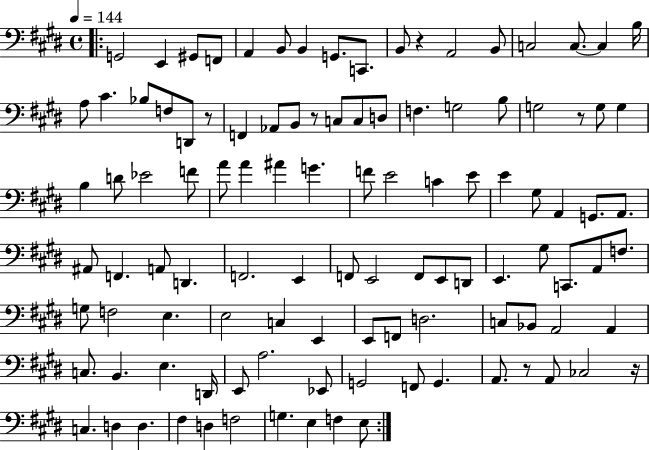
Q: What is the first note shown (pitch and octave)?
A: G2